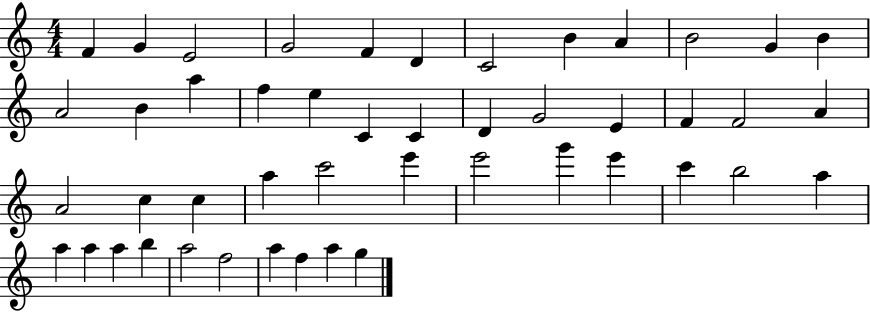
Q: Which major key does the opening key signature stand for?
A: C major